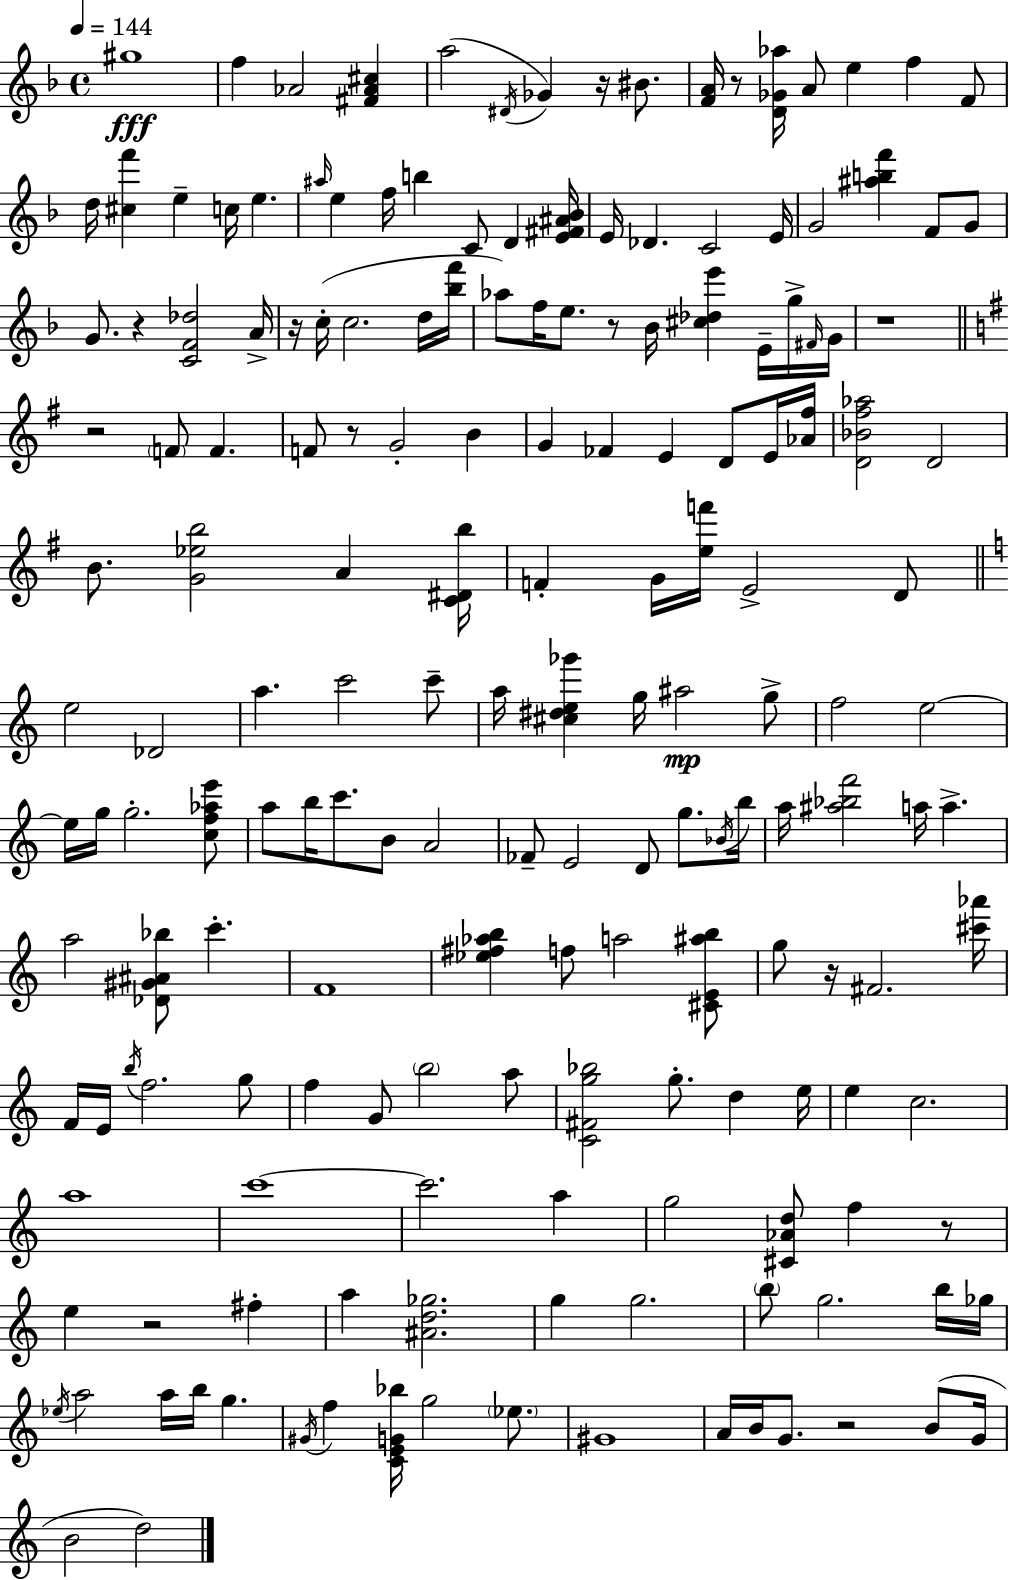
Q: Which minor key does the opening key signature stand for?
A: D minor